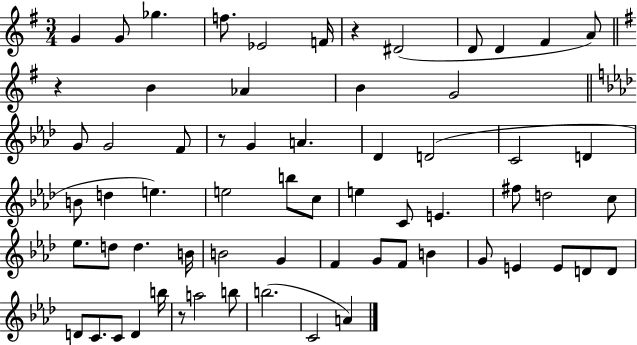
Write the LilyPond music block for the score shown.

{
  \clef treble
  \numericTimeSignature
  \time 3/4
  \key g \major
  g'4 g'8 ges''4. | f''8. ees'2 f'16 | r4 dis'2( | d'8 d'4 fis'4 a'8) | \break \bar "||" \break \key g \major r4 b'4 aes'4 | b'4 g'2 | \bar "||" \break \key f \minor g'8 g'2 f'8 | r8 g'4 a'4. | des'4 d'2( | c'2 d'4 | \break b'8 d''4 e''4.) | e''2 b''8 c''8 | e''4 c'8 e'4. | fis''8 d''2 c''8 | \break ees''8. d''8 d''4. b'16 | b'2 g'4 | f'4 g'8 f'8 b'4 | g'8 e'4 e'8 d'8 d'8 | \break d'8 c'8. c'8 d'4 b''16 | r8 a''2 b''8 | b''2.( | c'2 a'4) | \break \bar "|."
}